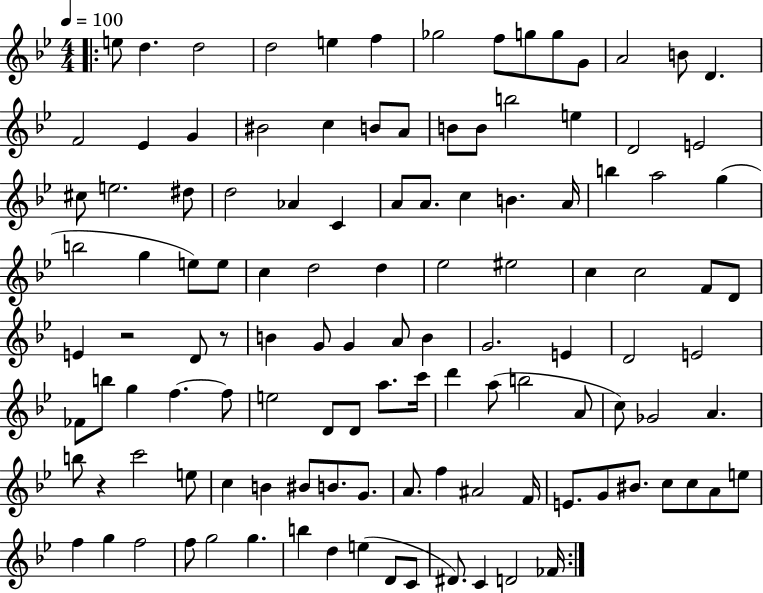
E5/e D5/q. D5/h D5/h E5/q F5/q Gb5/h F5/e G5/e G5/e G4/e A4/h B4/e D4/q. F4/h Eb4/q G4/q B#4/h C5/q B4/e A4/e B4/e B4/e B5/h E5/q D4/h E4/h C#5/e E5/h. D#5/e D5/h Ab4/q C4/q A4/e A4/e. C5/q B4/q. A4/s B5/q A5/h G5/q B5/h G5/q E5/e E5/e C5/q D5/h D5/q Eb5/h E#5/h C5/q C5/h F4/e D4/e E4/q R/h D4/e R/e B4/q G4/e G4/q A4/e B4/q G4/h. E4/q D4/h E4/h Fb4/e B5/e G5/q F5/q. F5/e E5/h D4/e D4/e A5/e. C6/s D6/q A5/e B5/h A4/e C5/e Gb4/h A4/q. B5/e R/q C6/h E5/e C5/q B4/q B#4/e B4/e. G4/e. A4/e. F5/q A#4/h F4/s E4/e. G4/e B#4/e. C5/e C5/e A4/e E5/e F5/q G5/q F5/h F5/e G5/h G5/q. B5/q D5/q E5/q D4/e C4/e D#4/e. C4/q D4/h Fb4/s